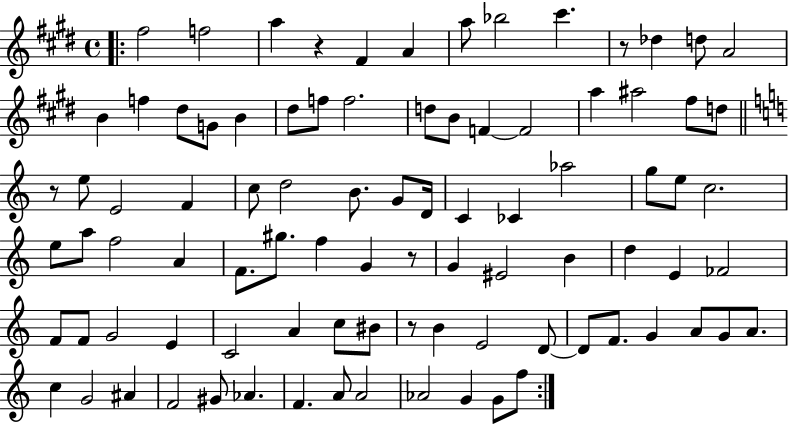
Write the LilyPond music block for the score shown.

{
  \clef treble
  \time 4/4
  \defaultTimeSignature
  \key e \major
  \repeat volta 2 { \bar ".|:" fis''2 f''2 | a''4 r4 fis'4 a'4 | a''8 bes''2 cis'''4. | r8 des''4 d''8 a'2 | \break b'4 f''4 dis''8 g'8 b'4 | dis''8 f''8 f''2. | d''8 b'8 f'4~ f'2 | a''4 ais''2 fis''8 d''8 | \break \bar "||" \break \key c \major r8 e''8 e'2 f'4 | c''8 d''2 b'8. g'8 d'16 | c'4 ces'4 aes''2 | g''8 e''8 c''2. | \break e''8 a''8 f''2 a'4 | f'8. gis''8. f''4 g'4 r8 | g'4 eis'2 b'4 | d''4 e'4 fes'2 | \break f'8 f'8 g'2 e'4 | c'2 a'4 c''8 bis'8 | r8 b'4 e'2 d'8~ | d'8 f'8. g'4 a'8 g'8 a'8. | \break c''4 g'2 ais'4 | f'2 gis'8 aes'4. | f'4. a'8 a'2 | aes'2 g'4 g'8 f''8 | \break }
}